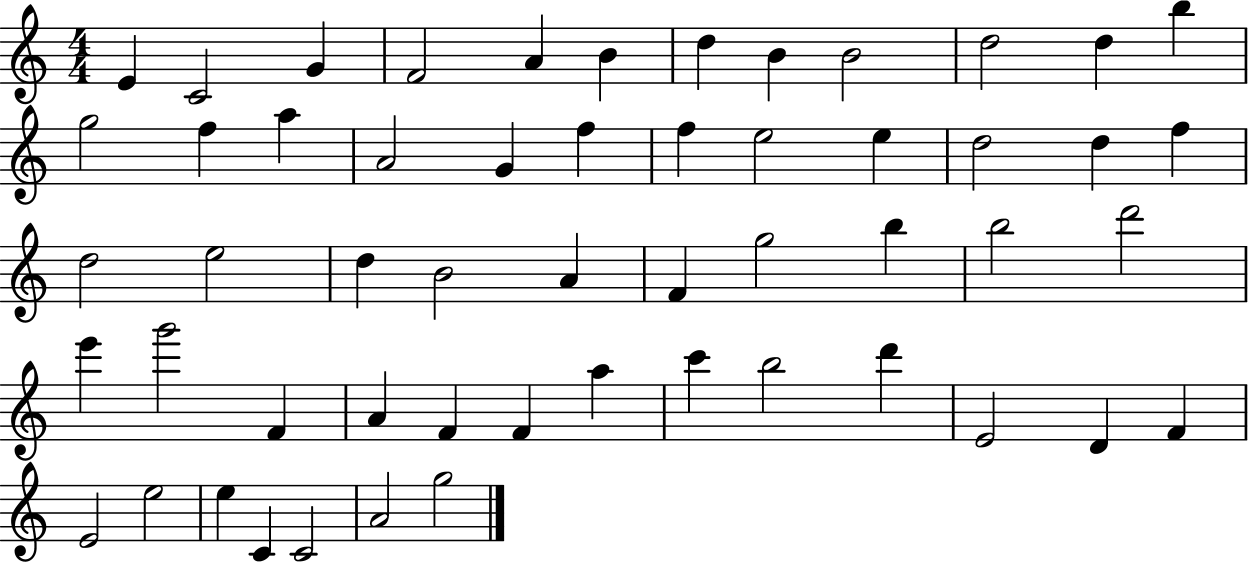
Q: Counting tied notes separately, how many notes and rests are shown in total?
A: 54